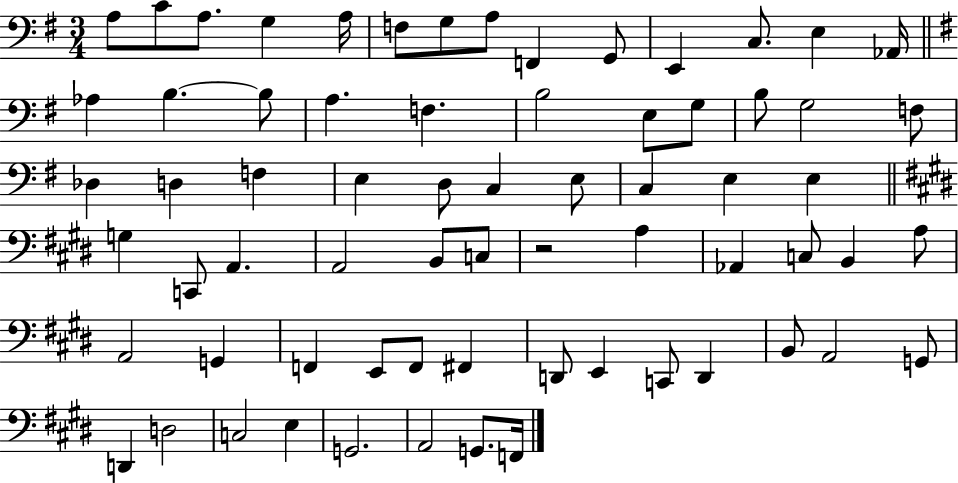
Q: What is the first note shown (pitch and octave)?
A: A3